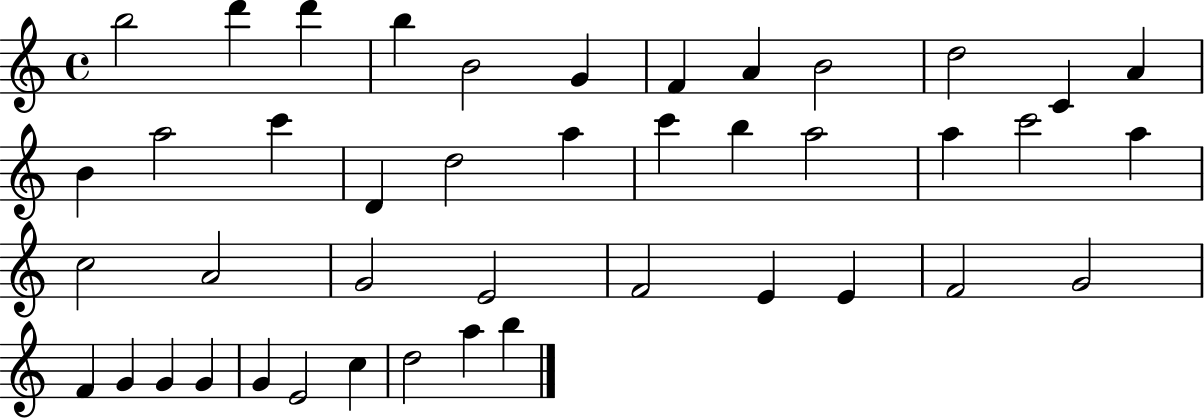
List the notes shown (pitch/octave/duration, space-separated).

B5/h D6/q D6/q B5/q B4/h G4/q F4/q A4/q B4/h D5/h C4/q A4/q B4/q A5/h C6/q D4/q D5/h A5/q C6/q B5/q A5/h A5/q C6/h A5/q C5/h A4/h G4/h E4/h F4/h E4/q E4/q F4/h G4/h F4/q G4/q G4/q G4/q G4/q E4/h C5/q D5/h A5/q B5/q